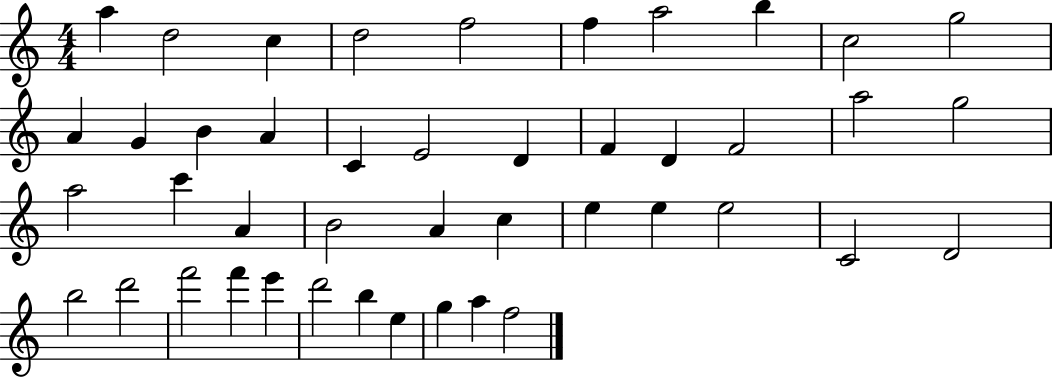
{
  \clef treble
  \numericTimeSignature
  \time 4/4
  \key c \major
  a''4 d''2 c''4 | d''2 f''2 | f''4 a''2 b''4 | c''2 g''2 | \break a'4 g'4 b'4 a'4 | c'4 e'2 d'4 | f'4 d'4 f'2 | a''2 g''2 | \break a''2 c'''4 a'4 | b'2 a'4 c''4 | e''4 e''4 e''2 | c'2 d'2 | \break b''2 d'''2 | f'''2 f'''4 e'''4 | d'''2 b''4 e''4 | g''4 a''4 f''2 | \break \bar "|."
}